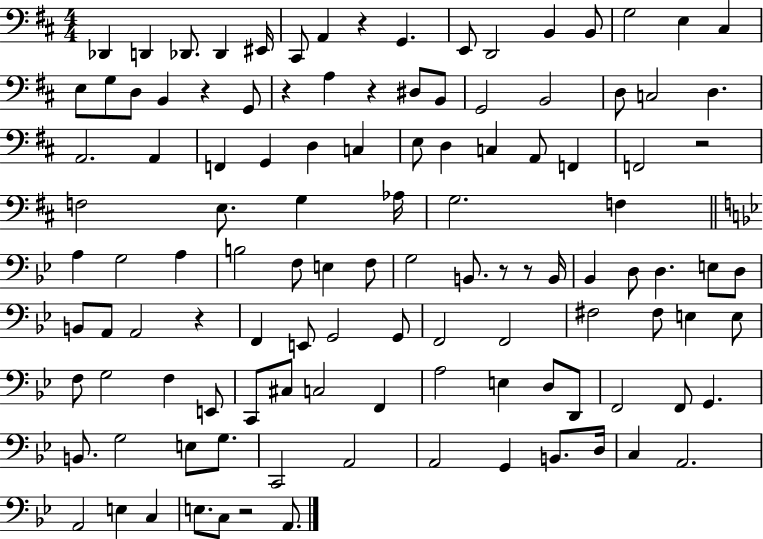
Db2/q D2/q Db2/e. Db2/q E#2/s C#2/e A2/q R/q G2/q. E2/e D2/h B2/q B2/e G3/h E3/q C#3/q E3/e G3/e D3/e B2/q R/q G2/e R/q A3/q R/q D#3/e B2/e G2/h B2/h D3/e C3/h D3/q. A2/h. A2/q F2/q G2/q D3/q C3/q E3/e D3/q C3/q A2/e F2/q F2/h R/h F3/h E3/e. G3/q Ab3/s G3/h. F3/q A3/q G3/h A3/q B3/h F3/e E3/q F3/e G3/h B2/e. R/e R/e B2/s Bb2/q D3/e D3/q. E3/e D3/e B2/e A2/e A2/h R/q F2/q E2/e G2/h G2/e F2/h F2/h F#3/h F#3/e E3/q E3/e F3/e G3/h F3/q E2/e C2/e C#3/e C3/h F2/q A3/h E3/q D3/e D2/e F2/h F2/e G2/q. B2/e. G3/h E3/e G3/e. C2/h A2/h A2/h G2/q B2/e. D3/s C3/q A2/h. A2/h E3/q C3/q E3/e. C3/e R/h A2/e.